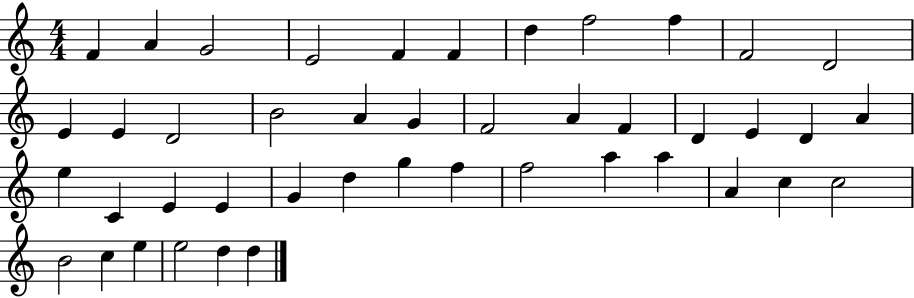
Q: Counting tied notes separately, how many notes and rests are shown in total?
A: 44